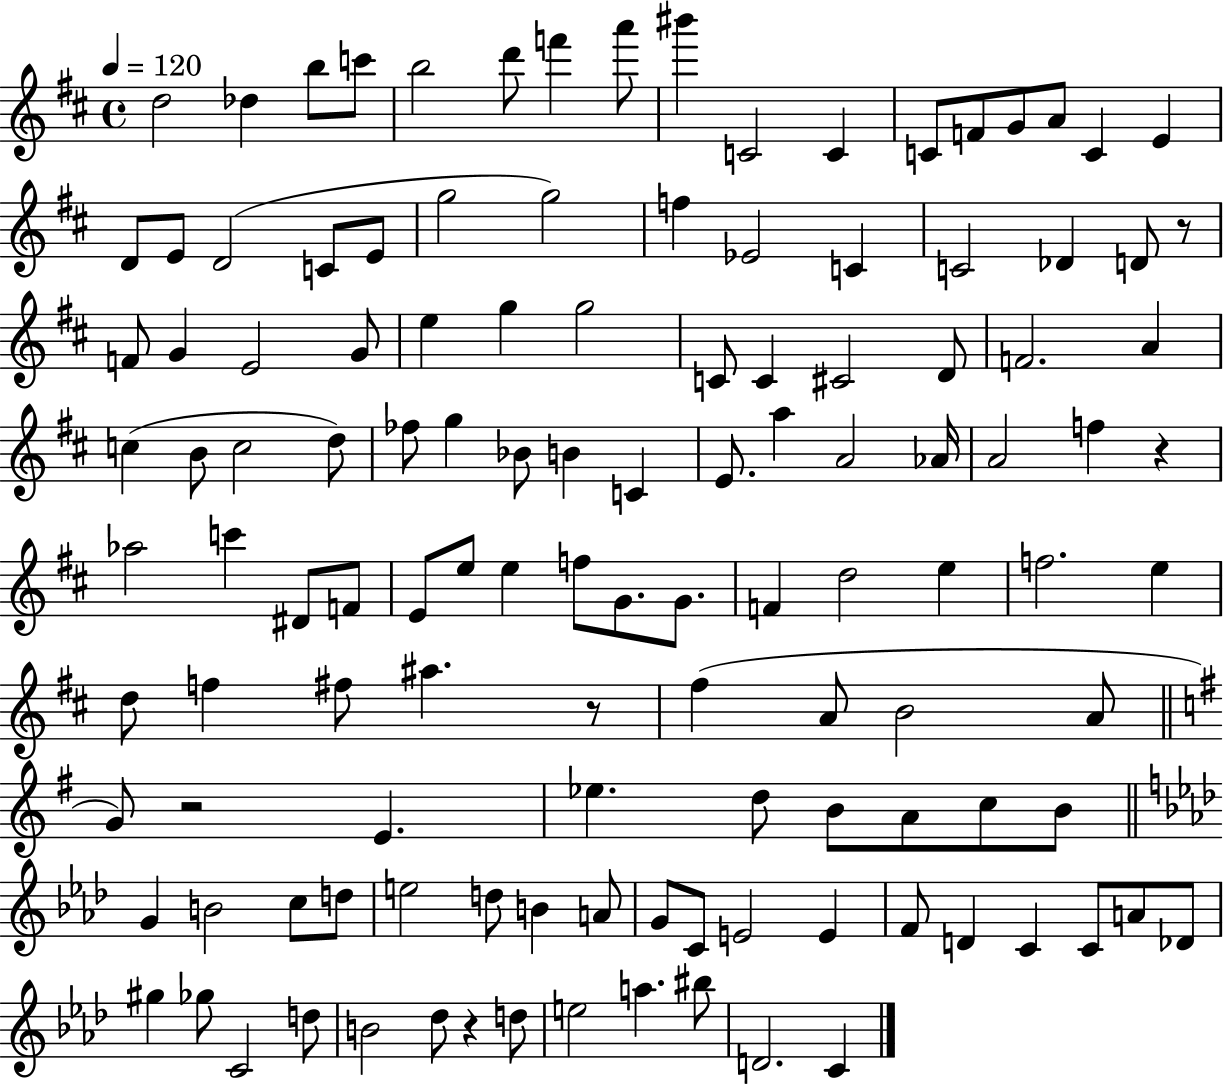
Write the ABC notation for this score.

X:1
T:
M:C
L:1/8
Q:1/4=120
K:D
d4 _d2 b =c' | b4 d' =f'2 a' | ^b'2 =C4 =C2 | =C =F G A =C2 E2 |
D E (D4 =C E | g4 g4) | =f2 _E4 =C2 | =C4 _D2 =D z |
=F G2 E4 G | e2 g2 g4 | =C =C2 ^C4 D | =F6 A2 |
(=c2 B =c4 d) | _f g2 _B =B2 =C2 | E3/2 a2 A4 _A/2 | A4 =f2 z2 |
_a4 =c'2 ^D =F | E e e2 =f G3/2 G3/2 | =F2 d4 e2 | =f6 e2 |
d =f2 ^f ^a3 z | (f2 A B4 A ||
K:G
G) z4 E3 | _e3 d B A c B ||
K:Fm
G2 =B4 c =d | =e4 =d =B2 =A | G C =E4 =E2 | F =D2 C2 C =A _D |
^g2 _g C4 =d | =B4 d z2 =d | =e4 =a3 ^b | =D6 C2 |]